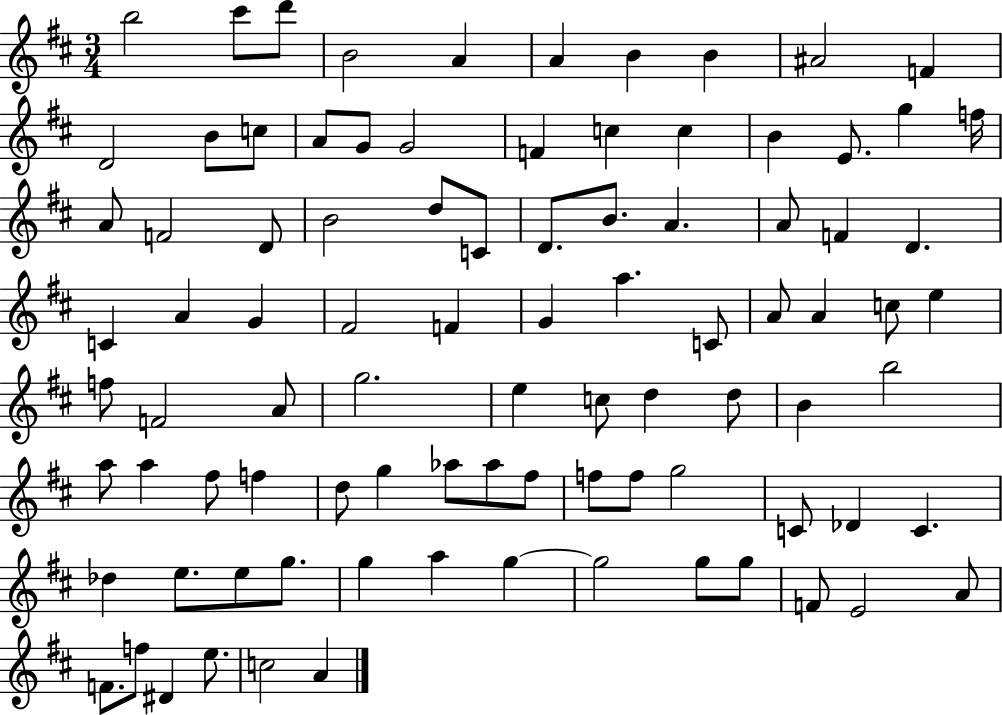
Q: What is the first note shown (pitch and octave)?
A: B5